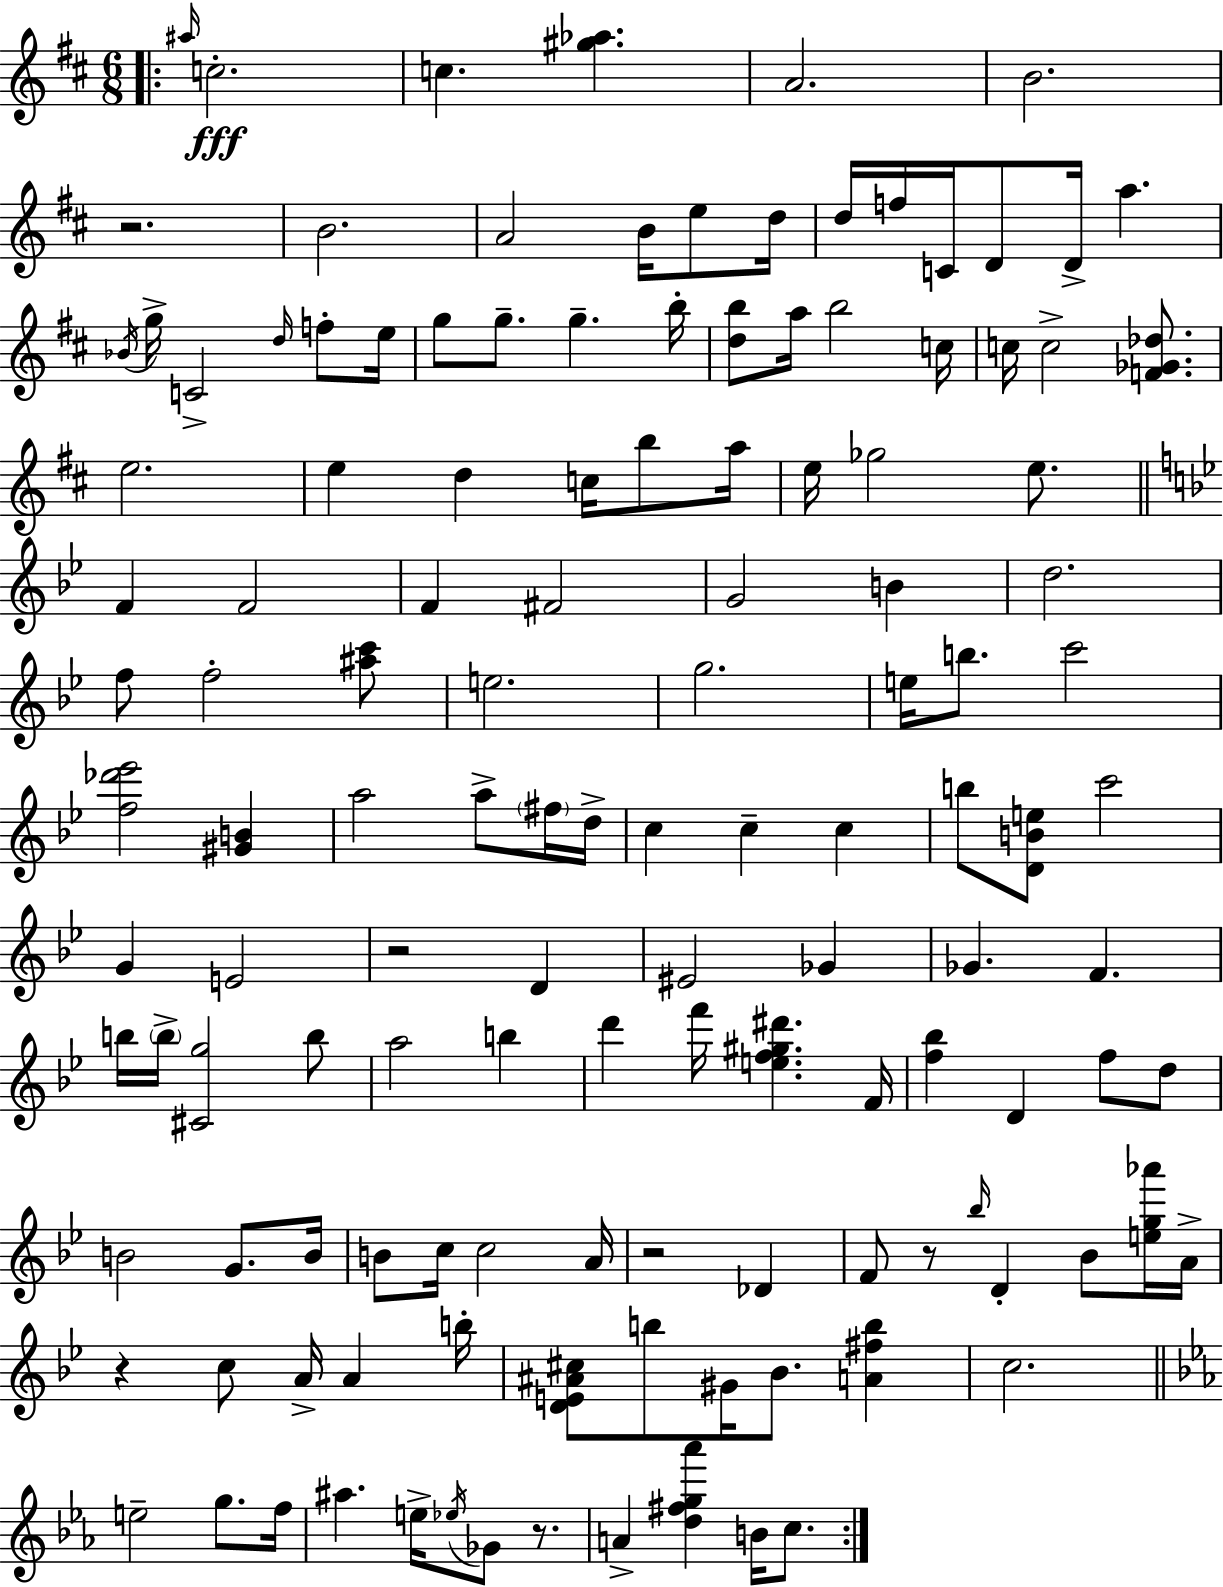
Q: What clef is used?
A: treble